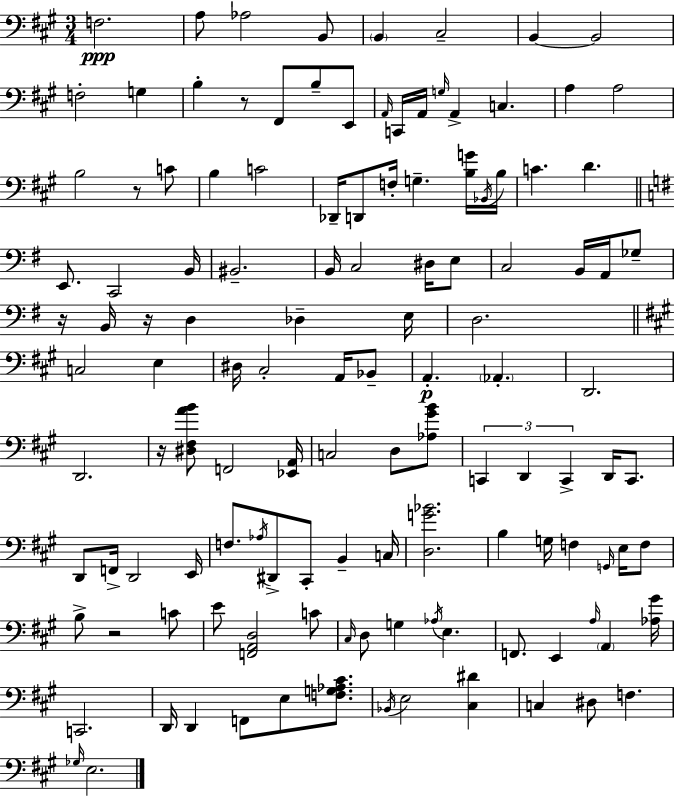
F3/h. A3/e Ab3/h B2/e B2/q C#3/h B2/q B2/h F3/h G3/q B3/q R/e F#2/e B3/e E2/e {A2/s} C2/s A2/s {G3/s} A2/q C3/q. A3/q A3/h B3/h R/e C4/e B3/q C4/h Db2/s D2/e F3/s G3/q. [B3,G4]/s {Bb2/s} B3/s C4/q. D4/q. E2/e. C2/h B2/s B#2/h. B2/s C3/h D#3/s E3/e C3/h B2/s A2/s Gb3/e R/s B2/s R/s D3/q Db3/q E3/s D3/h. C3/h E3/q D#3/s C#3/h A2/s Bb2/e A2/q. Ab2/q. D2/h. D2/h. R/s [D#3,F#3,A4,B4]/e F2/h [Eb2,A2]/s C3/h D3/e [Ab3,G#4,B4]/e 3(C2/q D2/q C2/q) D2/s C2/e. D2/e F2/s D2/h E2/s F3/e. {Ab3/s} D#2/e C#2/e B2/q C3/s [D3,G4,Bb4]/h. B3/q G3/s F3/q {G2/s} E3/s F3/e B3/e R/h C4/e E4/e [F2,A2,D3]/h C4/e {C#3/s} D3/e G3/q {Ab3/s} E3/q. F2/e. E2/q {A3/s} A2/q [Ab3,G#4]/s C2/h. D2/s D2/q F2/e E3/e [F3,G3,Ab3,C#4]/e. {Bb2/s} E3/h [C#3,D#4]/q C3/q D#3/e F3/q. {Gb3/s} E3/h.